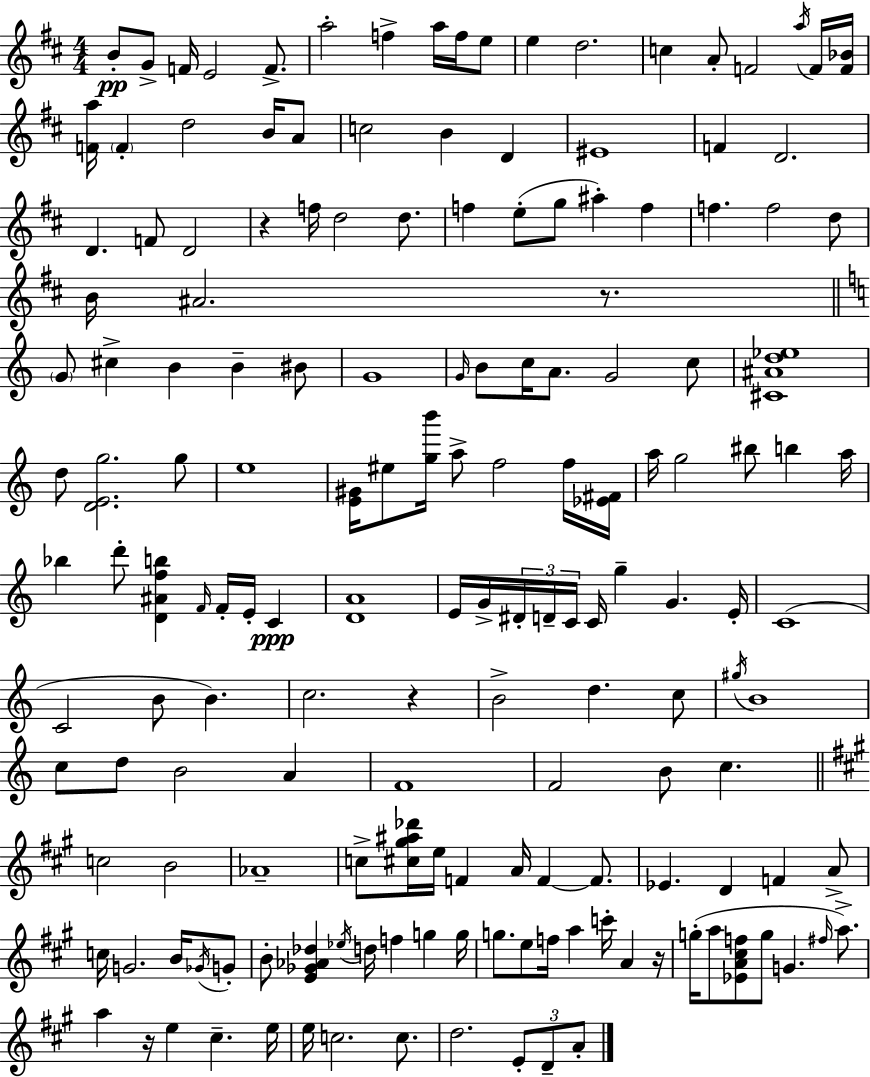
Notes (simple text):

B4/e G4/e F4/s E4/h F4/e. A5/h F5/q A5/s F5/s E5/e E5/q D5/h. C5/q A4/e F4/h {A5/s} F4/s [F4,Bb4]/s [F4,A5]/s F4/q D5/h B4/s A4/e C5/h B4/q D4/q E#4/w F4/q D4/h. D4/q. F4/e D4/h R/q F5/s D5/h D5/e. F5/q E5/e G5/e A#5/q F5/q F5/q. F5/h D5/e B4/s A#4/h. R/e. G4/e C#5/q B4/q B4/q B#4/e G4/w {G4/s} B4/e C5/s A4/e. G4/h C5/e [C#4,A#4,D5,Eb5]/w D5/e [D4,E4,G5]/h. G5/e E5/w [E4,G#4]/s E#5/e [G5,B6]/s A5/e F5/h F5/s [Eb4,F#4]/s A5/s G5/h B#5/e B5/q A5/s Bb5/q D6/e [D4,A#4,F5,B5]/q {F4/s} F4/s E4/s C4/q [D4,A4]/w E4/s G4/s 3(D#4/s D4/s C4/s) C4/s G5/q G4/q. E4/s C4/w C4/h B4/e B4/q. C5/h. R/q B4/h D5/q. C5/e {G#5/s} B4/w C5/e D5/e B4/h A4/q F4/w F4/h B4/e C5/q. C5/h B4/h Ab4/w C5/e [C#5,G#5,A#5,Db6]/s E5/s F4/q A4/s F4/q F4/e. Eb4/q. D4/q F4/q A4/e C5/s G4/h. B4/s {Gb4/s} G4/e B4/e [E4,Gb4,Ab4,Db5]/q {Eb5/s} D5/s F5/q G5/q G5/s G5/e. E5/e F5/s A5/q C6/s A4/q R/s G5/s A5/e [Eb4,A4,C#5,F5]/e G5/e G4/q. {F#5/s} A5/e. A5/q R/s E5/q C#5/q. E5/s E5/s C5/h. C5/e. D5/h. 3(E4/e D4/e A4/e)